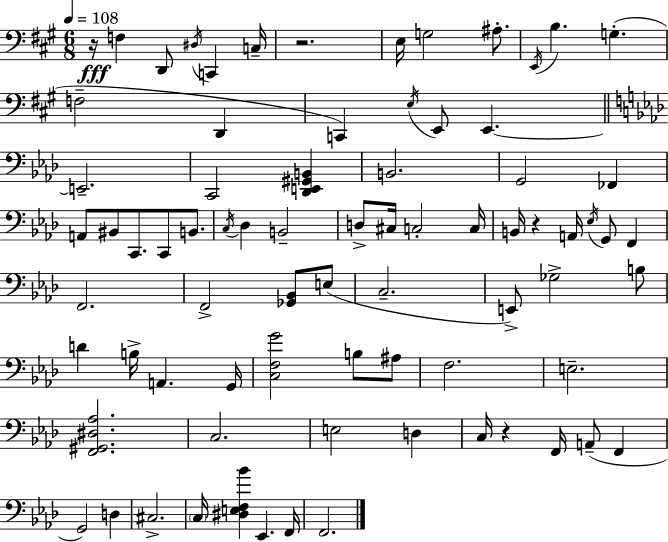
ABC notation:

X:1
T:
M:6/8
L:1/8
Q:1/4=108
K:A clef=bass
!fff!z/2 =F,2 D,, {/^D,/2} =C,,2 !tenuto!=C,/2 | z6 | E,/2 =G,4 .^A,3/2 | {/E,,/2} B,3 (.=G,3 |
!tenuto!=F,4 D,,2 | =C,,2) {/E,/2} E,, E,,3- ||
K:Ab clef=bass
!tenuto!=E,,6 | C,,4 [D,,=E,,^G,,=B,,]2 | =B,,6 | G,,4 _F,,2 |
=A,, ^B,, C,,3/2 C,, =B,,3/2 | {/C,/2} D,2 !tenuto!=B,,4 | !accent!=D, ^C,/2 .=C,4 =C,/2 | =B,,/2 z2 =A,,/2 {/E,/2} G,, F,,2 |
F,,6 | !accent!F,,4 [_G,,B,,] (=E, | !tenuto!C,6 | !accent!=E,,) !accent!_G,4 =B, |
=D2 !accent!=B,/2 =A,,3 G,,/2 | [C,F,G]4 =B, ^A, | F,6 | !tenuto!=E,6 |
[F,,^G,,^D,A,]6 | C,6 | =E,4 =D,2 | C,/2 z2 F,,/2 (!tenuto!=A,, F,,2 |
G,,4) =D,2 | !accent!^C,6 | C,/2 [^D,=E,F,B]2 _E,,3 F,,/2 | F,,6 |]